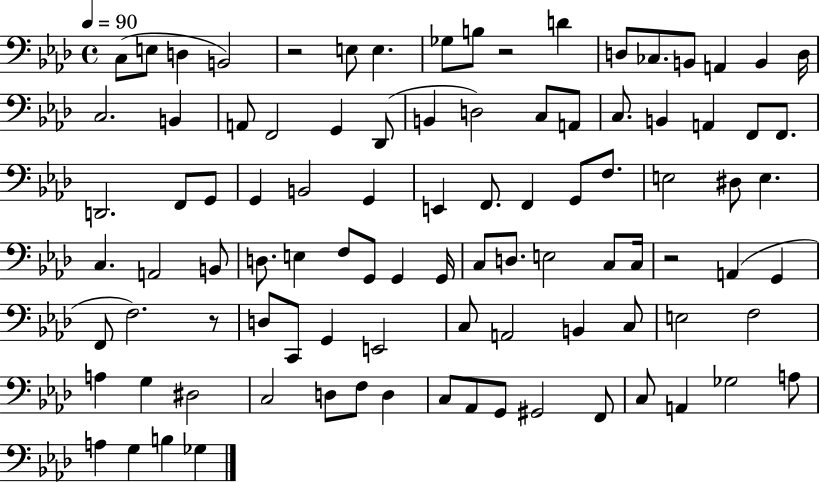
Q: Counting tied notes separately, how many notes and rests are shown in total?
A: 96